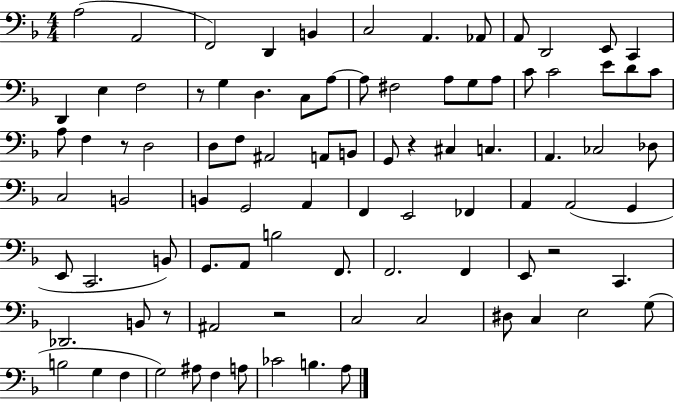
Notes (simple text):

A3/h A2/h F2/h D2/q B2/q C3/h A2/q. Ab2/e A2/e D2/h E2/e C2/q D2/q E3/q F3/h R/e G3/q D3/q. C3/e A3/e A3/e F#3/h A3/e G3/e A3/e C4/e C4/h E4/e D4/e C4/e A3/e F3/q R/e D3/h D3/e F3/e A#2/h A2/e B2/e G2/e R/q C#3/q C3/q. A2/q. Cb3/h Db3/e C3/h B2/h B2/q G2/h A2/q F2/q E2/h Fb2/q A2/q A2/h G2/q E2/e C2/h. B2/e G2/e. A2/e B3/h F2/e. F2/h. F2/q E2/e R/h C2/q. Db2/h. B2/e R/e A#2/h R/h C3/h C3/h D#3/e C3/q E3/h G3/e B3/h G3/q F3/q G3/h A#3/e F3/q A3/e Cb4/h B3/q. A3/e